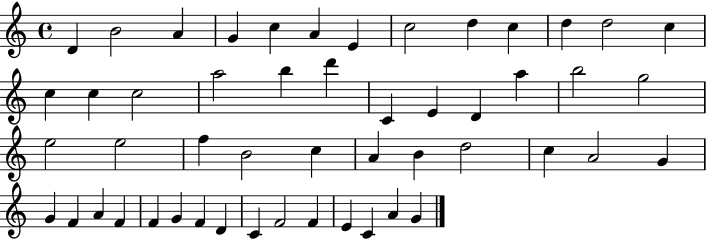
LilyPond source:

{
  \clef treble
  \time 4/4
  \defaultTimeSignature
  \key c \major
  d'4 b'2 a'4 | g'4 c''4 a'4 e'4 | c''2 d''4 c''4 | d''4 d''2 c''4 | \break c''4 c''4 c''2 | a''2 b''4 d'''4 | c'4 e'4 d'4 a''4 | b''2 g''2 | \break e''2 e''2 | f''4 b'2 c''4 | a'4 b'4 d''2 | c''4 a'2 g'4 | \break g'4 f'4 a'4 f'4 | f'4 g'4 f'4 d'4 | c'4 f'2 f'4 | e'4 c'4 a'4 g'4 | \break \bar "|."
}